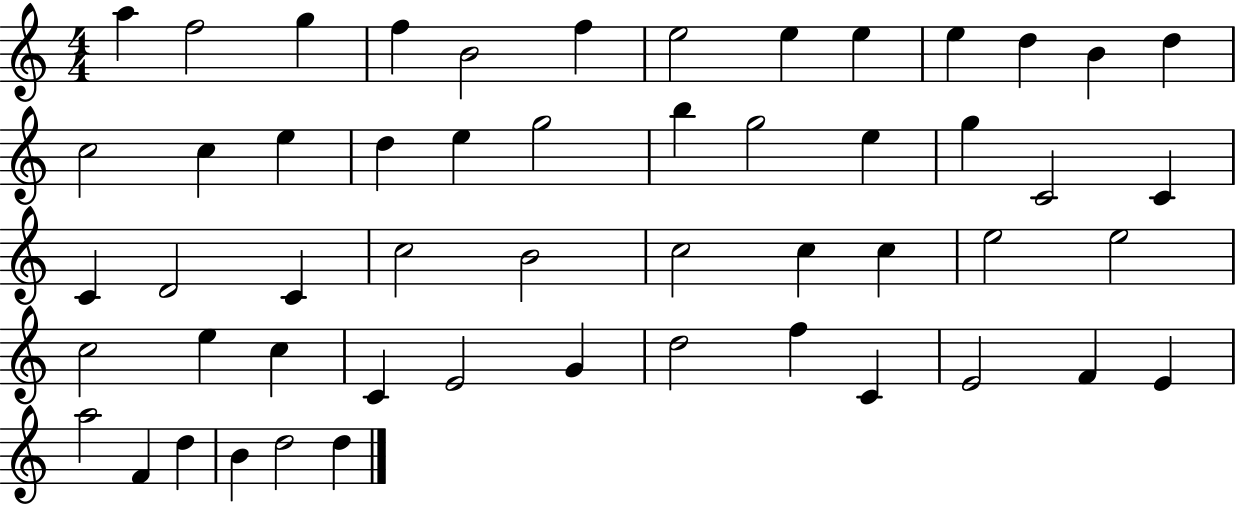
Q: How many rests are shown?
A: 0